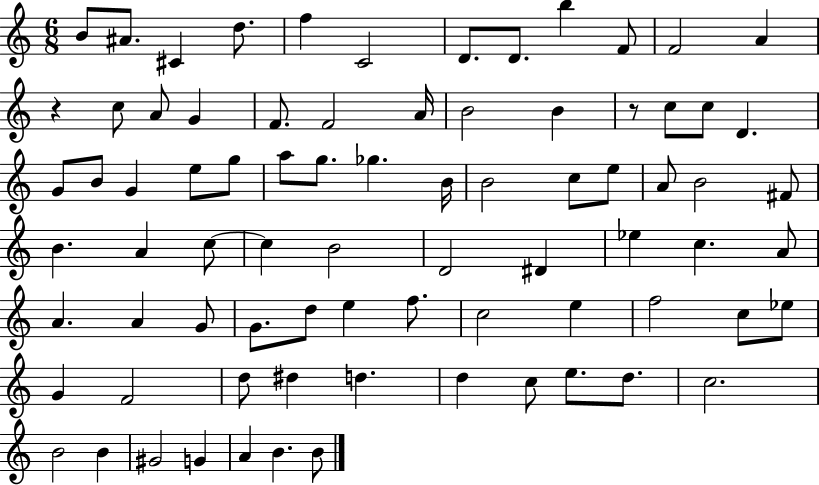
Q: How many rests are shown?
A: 2